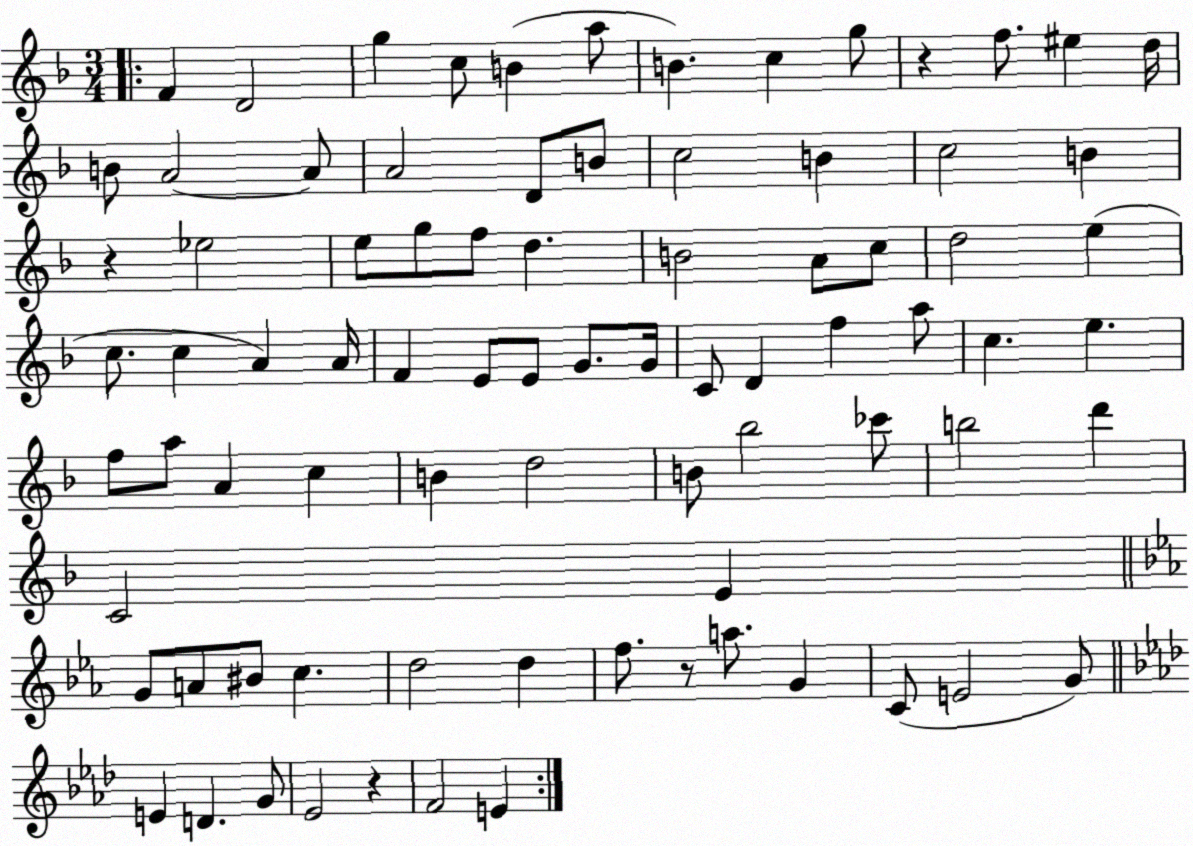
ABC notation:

X:1
T:
M:3/4
L:1/8
K:F
|: F2 D4 | g2 c (=B2 a | =B3) c2 g | z2 f3/2 ^e2 d/2 |
=B A4- A | A4 D =B | c4 =B2 | c4 =B2 |
z2 _e4 | e g f d3 | =B4 A c | d4 (e2 |
c3/2 c2 A2) A/2 | F2 E E G3/2 G/2 | C D2 f2 a | c3 e3 |
f a A2 c2 | =B2 d4 | =B _b4 _c' | =b4 d'2 |
C4 E2 ||
K:Eb
G =A ^B c3 | d4 d2 | f3/2 z =a3/2 G2 | (C =E4 G) ||
K:Ab
=E2 =D3 G | E4 z2 | F4 =E2 :|